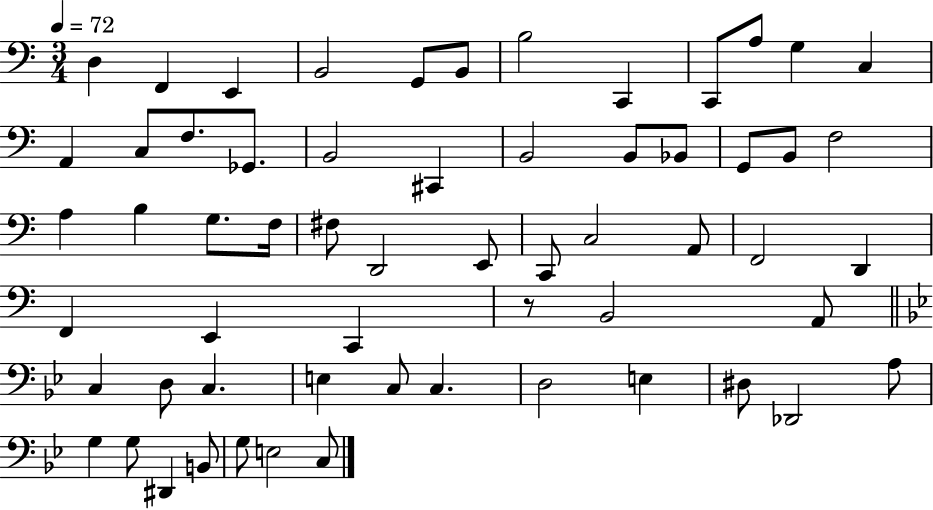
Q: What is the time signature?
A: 3/4